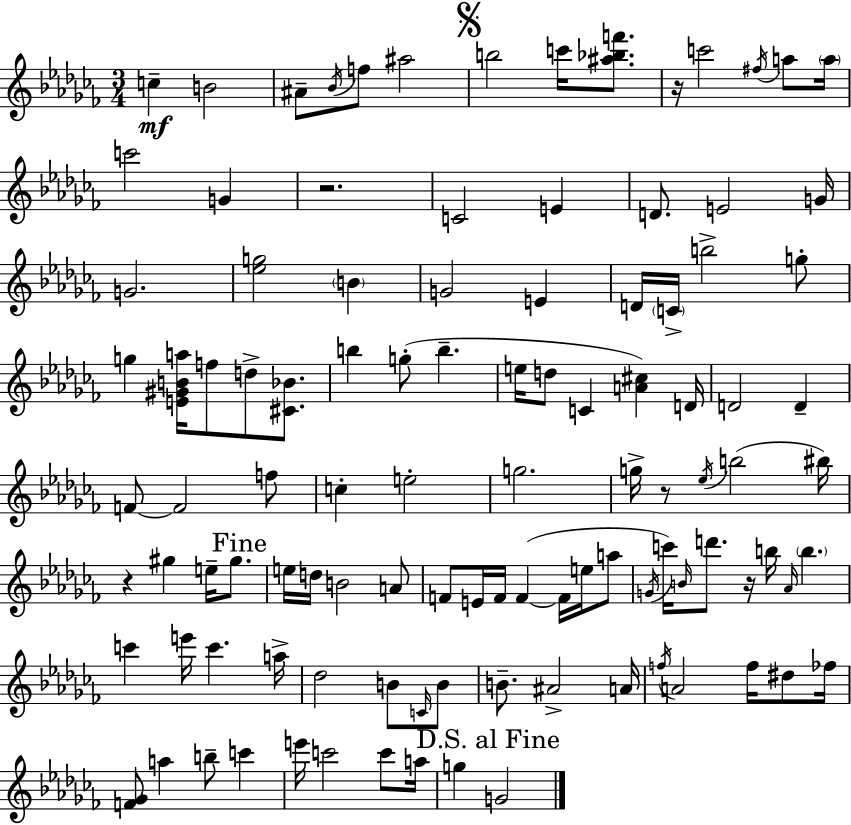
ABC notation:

X:1
T:
M:3/4
L:1/8
K:Abm
!mf!!tenuto!=c2 =B4 | !tenuto!^A {/B/2} =f ^a4 !segno!| =b4 =c'/2 [^a_b=f']3/2 | z/2 =c'4 {/^f/2} =a =a/2 |
=c'4 =G2 | z6 | =C4 =E2 | =D3/2 =E4 =G/2 |
=G6 | [e=g]4 =B2 | =G4 =E2 | =D/2 !accent!=C/2 !accent!=b4 .=g |
=g2 [=E^G=B=a]/2 =f !accent!=d [^C_B]3/2 | =b2 (.=g !tenuto!=b3 | =e/2 =d =C2 [=A^c]2) =D/2 | =D4 !tenuto!=D2 |
=F- =F4 =f | .=c2 .=e4 | =g6 | !accent!=g/2 z {/e/2} (=b4 ^b/2) |
z2 ^g2 !tenuto!=e/2 ^g3/2 "^Fine"| =e/2 =d/2 =B4 =A | =F =E/2 =F/2 (=F2- =F/2 =e/2 =a | {/=G/2} =c'/2) {=B/2} =d'3/2 z/2 =b/2 {A/2} =b3 |
=c'2 =e'/2 =c'3 !accent!=a/2 | d4 =B {=C/2} =B | !tenuto!=B3/2 !accent!^A4 =A/2 | {/=f/2} =A4 =f/2 ^d _f/2 |
[=FG] =a2 !tenuto!=b =c'2 | =e'/2 =c'4 =c' =a/2 | =g2 =G4 "^D.S. al Fine"|]